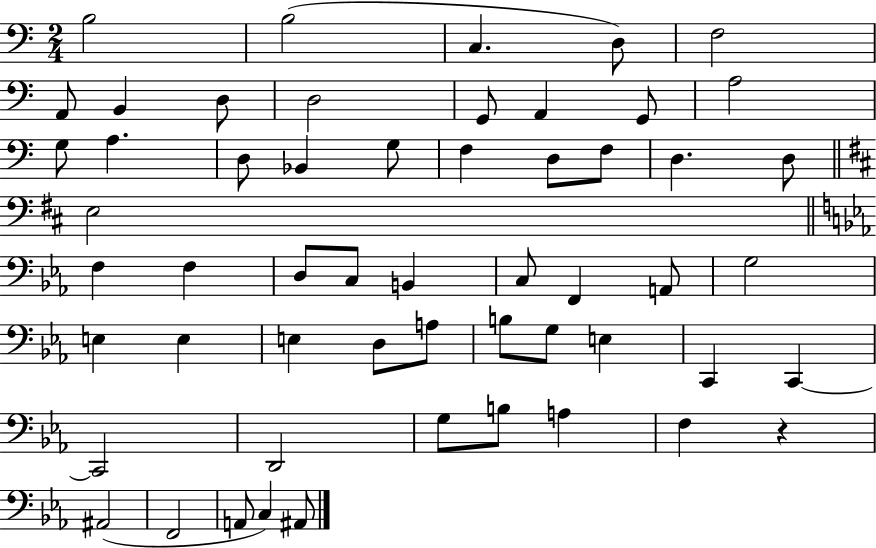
B3/h B3/h C3/q. D3/e F3/h A2/e B2/q D3/e D3/h G2/e A2/q G2/e A3/h G3/e A3/q. D3/e Bb2/q G3/e F3/q D3/e F3/e D3/q. D3/e E3/h F3/q F3/q D3/e C3/e B2/q C3/e F2/q A2/e G3/h E3/q E3/q E3/q D3/e A3/e B3/e G3/e E3/q C2/q C2/q C2/h D2/h G3/e B3/e A3/q F3/q R/q A#2/h F2/h A2/e C3/q A#2/e